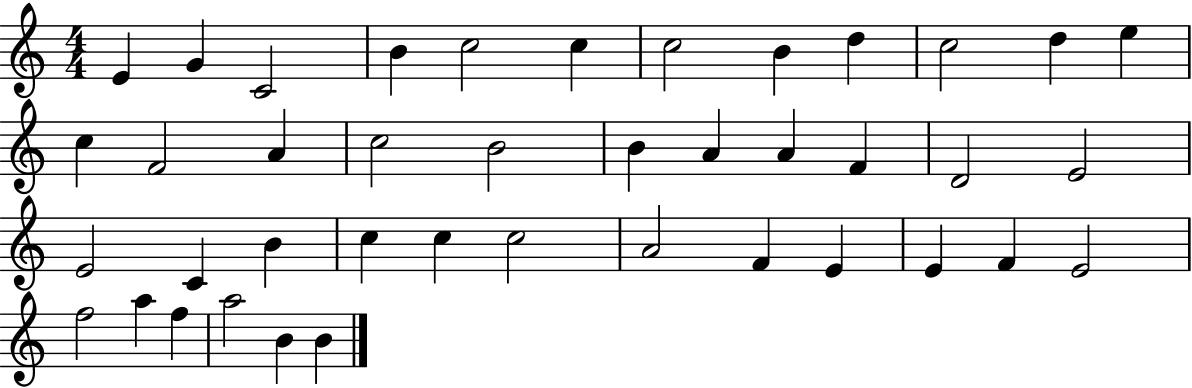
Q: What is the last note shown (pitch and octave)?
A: B4